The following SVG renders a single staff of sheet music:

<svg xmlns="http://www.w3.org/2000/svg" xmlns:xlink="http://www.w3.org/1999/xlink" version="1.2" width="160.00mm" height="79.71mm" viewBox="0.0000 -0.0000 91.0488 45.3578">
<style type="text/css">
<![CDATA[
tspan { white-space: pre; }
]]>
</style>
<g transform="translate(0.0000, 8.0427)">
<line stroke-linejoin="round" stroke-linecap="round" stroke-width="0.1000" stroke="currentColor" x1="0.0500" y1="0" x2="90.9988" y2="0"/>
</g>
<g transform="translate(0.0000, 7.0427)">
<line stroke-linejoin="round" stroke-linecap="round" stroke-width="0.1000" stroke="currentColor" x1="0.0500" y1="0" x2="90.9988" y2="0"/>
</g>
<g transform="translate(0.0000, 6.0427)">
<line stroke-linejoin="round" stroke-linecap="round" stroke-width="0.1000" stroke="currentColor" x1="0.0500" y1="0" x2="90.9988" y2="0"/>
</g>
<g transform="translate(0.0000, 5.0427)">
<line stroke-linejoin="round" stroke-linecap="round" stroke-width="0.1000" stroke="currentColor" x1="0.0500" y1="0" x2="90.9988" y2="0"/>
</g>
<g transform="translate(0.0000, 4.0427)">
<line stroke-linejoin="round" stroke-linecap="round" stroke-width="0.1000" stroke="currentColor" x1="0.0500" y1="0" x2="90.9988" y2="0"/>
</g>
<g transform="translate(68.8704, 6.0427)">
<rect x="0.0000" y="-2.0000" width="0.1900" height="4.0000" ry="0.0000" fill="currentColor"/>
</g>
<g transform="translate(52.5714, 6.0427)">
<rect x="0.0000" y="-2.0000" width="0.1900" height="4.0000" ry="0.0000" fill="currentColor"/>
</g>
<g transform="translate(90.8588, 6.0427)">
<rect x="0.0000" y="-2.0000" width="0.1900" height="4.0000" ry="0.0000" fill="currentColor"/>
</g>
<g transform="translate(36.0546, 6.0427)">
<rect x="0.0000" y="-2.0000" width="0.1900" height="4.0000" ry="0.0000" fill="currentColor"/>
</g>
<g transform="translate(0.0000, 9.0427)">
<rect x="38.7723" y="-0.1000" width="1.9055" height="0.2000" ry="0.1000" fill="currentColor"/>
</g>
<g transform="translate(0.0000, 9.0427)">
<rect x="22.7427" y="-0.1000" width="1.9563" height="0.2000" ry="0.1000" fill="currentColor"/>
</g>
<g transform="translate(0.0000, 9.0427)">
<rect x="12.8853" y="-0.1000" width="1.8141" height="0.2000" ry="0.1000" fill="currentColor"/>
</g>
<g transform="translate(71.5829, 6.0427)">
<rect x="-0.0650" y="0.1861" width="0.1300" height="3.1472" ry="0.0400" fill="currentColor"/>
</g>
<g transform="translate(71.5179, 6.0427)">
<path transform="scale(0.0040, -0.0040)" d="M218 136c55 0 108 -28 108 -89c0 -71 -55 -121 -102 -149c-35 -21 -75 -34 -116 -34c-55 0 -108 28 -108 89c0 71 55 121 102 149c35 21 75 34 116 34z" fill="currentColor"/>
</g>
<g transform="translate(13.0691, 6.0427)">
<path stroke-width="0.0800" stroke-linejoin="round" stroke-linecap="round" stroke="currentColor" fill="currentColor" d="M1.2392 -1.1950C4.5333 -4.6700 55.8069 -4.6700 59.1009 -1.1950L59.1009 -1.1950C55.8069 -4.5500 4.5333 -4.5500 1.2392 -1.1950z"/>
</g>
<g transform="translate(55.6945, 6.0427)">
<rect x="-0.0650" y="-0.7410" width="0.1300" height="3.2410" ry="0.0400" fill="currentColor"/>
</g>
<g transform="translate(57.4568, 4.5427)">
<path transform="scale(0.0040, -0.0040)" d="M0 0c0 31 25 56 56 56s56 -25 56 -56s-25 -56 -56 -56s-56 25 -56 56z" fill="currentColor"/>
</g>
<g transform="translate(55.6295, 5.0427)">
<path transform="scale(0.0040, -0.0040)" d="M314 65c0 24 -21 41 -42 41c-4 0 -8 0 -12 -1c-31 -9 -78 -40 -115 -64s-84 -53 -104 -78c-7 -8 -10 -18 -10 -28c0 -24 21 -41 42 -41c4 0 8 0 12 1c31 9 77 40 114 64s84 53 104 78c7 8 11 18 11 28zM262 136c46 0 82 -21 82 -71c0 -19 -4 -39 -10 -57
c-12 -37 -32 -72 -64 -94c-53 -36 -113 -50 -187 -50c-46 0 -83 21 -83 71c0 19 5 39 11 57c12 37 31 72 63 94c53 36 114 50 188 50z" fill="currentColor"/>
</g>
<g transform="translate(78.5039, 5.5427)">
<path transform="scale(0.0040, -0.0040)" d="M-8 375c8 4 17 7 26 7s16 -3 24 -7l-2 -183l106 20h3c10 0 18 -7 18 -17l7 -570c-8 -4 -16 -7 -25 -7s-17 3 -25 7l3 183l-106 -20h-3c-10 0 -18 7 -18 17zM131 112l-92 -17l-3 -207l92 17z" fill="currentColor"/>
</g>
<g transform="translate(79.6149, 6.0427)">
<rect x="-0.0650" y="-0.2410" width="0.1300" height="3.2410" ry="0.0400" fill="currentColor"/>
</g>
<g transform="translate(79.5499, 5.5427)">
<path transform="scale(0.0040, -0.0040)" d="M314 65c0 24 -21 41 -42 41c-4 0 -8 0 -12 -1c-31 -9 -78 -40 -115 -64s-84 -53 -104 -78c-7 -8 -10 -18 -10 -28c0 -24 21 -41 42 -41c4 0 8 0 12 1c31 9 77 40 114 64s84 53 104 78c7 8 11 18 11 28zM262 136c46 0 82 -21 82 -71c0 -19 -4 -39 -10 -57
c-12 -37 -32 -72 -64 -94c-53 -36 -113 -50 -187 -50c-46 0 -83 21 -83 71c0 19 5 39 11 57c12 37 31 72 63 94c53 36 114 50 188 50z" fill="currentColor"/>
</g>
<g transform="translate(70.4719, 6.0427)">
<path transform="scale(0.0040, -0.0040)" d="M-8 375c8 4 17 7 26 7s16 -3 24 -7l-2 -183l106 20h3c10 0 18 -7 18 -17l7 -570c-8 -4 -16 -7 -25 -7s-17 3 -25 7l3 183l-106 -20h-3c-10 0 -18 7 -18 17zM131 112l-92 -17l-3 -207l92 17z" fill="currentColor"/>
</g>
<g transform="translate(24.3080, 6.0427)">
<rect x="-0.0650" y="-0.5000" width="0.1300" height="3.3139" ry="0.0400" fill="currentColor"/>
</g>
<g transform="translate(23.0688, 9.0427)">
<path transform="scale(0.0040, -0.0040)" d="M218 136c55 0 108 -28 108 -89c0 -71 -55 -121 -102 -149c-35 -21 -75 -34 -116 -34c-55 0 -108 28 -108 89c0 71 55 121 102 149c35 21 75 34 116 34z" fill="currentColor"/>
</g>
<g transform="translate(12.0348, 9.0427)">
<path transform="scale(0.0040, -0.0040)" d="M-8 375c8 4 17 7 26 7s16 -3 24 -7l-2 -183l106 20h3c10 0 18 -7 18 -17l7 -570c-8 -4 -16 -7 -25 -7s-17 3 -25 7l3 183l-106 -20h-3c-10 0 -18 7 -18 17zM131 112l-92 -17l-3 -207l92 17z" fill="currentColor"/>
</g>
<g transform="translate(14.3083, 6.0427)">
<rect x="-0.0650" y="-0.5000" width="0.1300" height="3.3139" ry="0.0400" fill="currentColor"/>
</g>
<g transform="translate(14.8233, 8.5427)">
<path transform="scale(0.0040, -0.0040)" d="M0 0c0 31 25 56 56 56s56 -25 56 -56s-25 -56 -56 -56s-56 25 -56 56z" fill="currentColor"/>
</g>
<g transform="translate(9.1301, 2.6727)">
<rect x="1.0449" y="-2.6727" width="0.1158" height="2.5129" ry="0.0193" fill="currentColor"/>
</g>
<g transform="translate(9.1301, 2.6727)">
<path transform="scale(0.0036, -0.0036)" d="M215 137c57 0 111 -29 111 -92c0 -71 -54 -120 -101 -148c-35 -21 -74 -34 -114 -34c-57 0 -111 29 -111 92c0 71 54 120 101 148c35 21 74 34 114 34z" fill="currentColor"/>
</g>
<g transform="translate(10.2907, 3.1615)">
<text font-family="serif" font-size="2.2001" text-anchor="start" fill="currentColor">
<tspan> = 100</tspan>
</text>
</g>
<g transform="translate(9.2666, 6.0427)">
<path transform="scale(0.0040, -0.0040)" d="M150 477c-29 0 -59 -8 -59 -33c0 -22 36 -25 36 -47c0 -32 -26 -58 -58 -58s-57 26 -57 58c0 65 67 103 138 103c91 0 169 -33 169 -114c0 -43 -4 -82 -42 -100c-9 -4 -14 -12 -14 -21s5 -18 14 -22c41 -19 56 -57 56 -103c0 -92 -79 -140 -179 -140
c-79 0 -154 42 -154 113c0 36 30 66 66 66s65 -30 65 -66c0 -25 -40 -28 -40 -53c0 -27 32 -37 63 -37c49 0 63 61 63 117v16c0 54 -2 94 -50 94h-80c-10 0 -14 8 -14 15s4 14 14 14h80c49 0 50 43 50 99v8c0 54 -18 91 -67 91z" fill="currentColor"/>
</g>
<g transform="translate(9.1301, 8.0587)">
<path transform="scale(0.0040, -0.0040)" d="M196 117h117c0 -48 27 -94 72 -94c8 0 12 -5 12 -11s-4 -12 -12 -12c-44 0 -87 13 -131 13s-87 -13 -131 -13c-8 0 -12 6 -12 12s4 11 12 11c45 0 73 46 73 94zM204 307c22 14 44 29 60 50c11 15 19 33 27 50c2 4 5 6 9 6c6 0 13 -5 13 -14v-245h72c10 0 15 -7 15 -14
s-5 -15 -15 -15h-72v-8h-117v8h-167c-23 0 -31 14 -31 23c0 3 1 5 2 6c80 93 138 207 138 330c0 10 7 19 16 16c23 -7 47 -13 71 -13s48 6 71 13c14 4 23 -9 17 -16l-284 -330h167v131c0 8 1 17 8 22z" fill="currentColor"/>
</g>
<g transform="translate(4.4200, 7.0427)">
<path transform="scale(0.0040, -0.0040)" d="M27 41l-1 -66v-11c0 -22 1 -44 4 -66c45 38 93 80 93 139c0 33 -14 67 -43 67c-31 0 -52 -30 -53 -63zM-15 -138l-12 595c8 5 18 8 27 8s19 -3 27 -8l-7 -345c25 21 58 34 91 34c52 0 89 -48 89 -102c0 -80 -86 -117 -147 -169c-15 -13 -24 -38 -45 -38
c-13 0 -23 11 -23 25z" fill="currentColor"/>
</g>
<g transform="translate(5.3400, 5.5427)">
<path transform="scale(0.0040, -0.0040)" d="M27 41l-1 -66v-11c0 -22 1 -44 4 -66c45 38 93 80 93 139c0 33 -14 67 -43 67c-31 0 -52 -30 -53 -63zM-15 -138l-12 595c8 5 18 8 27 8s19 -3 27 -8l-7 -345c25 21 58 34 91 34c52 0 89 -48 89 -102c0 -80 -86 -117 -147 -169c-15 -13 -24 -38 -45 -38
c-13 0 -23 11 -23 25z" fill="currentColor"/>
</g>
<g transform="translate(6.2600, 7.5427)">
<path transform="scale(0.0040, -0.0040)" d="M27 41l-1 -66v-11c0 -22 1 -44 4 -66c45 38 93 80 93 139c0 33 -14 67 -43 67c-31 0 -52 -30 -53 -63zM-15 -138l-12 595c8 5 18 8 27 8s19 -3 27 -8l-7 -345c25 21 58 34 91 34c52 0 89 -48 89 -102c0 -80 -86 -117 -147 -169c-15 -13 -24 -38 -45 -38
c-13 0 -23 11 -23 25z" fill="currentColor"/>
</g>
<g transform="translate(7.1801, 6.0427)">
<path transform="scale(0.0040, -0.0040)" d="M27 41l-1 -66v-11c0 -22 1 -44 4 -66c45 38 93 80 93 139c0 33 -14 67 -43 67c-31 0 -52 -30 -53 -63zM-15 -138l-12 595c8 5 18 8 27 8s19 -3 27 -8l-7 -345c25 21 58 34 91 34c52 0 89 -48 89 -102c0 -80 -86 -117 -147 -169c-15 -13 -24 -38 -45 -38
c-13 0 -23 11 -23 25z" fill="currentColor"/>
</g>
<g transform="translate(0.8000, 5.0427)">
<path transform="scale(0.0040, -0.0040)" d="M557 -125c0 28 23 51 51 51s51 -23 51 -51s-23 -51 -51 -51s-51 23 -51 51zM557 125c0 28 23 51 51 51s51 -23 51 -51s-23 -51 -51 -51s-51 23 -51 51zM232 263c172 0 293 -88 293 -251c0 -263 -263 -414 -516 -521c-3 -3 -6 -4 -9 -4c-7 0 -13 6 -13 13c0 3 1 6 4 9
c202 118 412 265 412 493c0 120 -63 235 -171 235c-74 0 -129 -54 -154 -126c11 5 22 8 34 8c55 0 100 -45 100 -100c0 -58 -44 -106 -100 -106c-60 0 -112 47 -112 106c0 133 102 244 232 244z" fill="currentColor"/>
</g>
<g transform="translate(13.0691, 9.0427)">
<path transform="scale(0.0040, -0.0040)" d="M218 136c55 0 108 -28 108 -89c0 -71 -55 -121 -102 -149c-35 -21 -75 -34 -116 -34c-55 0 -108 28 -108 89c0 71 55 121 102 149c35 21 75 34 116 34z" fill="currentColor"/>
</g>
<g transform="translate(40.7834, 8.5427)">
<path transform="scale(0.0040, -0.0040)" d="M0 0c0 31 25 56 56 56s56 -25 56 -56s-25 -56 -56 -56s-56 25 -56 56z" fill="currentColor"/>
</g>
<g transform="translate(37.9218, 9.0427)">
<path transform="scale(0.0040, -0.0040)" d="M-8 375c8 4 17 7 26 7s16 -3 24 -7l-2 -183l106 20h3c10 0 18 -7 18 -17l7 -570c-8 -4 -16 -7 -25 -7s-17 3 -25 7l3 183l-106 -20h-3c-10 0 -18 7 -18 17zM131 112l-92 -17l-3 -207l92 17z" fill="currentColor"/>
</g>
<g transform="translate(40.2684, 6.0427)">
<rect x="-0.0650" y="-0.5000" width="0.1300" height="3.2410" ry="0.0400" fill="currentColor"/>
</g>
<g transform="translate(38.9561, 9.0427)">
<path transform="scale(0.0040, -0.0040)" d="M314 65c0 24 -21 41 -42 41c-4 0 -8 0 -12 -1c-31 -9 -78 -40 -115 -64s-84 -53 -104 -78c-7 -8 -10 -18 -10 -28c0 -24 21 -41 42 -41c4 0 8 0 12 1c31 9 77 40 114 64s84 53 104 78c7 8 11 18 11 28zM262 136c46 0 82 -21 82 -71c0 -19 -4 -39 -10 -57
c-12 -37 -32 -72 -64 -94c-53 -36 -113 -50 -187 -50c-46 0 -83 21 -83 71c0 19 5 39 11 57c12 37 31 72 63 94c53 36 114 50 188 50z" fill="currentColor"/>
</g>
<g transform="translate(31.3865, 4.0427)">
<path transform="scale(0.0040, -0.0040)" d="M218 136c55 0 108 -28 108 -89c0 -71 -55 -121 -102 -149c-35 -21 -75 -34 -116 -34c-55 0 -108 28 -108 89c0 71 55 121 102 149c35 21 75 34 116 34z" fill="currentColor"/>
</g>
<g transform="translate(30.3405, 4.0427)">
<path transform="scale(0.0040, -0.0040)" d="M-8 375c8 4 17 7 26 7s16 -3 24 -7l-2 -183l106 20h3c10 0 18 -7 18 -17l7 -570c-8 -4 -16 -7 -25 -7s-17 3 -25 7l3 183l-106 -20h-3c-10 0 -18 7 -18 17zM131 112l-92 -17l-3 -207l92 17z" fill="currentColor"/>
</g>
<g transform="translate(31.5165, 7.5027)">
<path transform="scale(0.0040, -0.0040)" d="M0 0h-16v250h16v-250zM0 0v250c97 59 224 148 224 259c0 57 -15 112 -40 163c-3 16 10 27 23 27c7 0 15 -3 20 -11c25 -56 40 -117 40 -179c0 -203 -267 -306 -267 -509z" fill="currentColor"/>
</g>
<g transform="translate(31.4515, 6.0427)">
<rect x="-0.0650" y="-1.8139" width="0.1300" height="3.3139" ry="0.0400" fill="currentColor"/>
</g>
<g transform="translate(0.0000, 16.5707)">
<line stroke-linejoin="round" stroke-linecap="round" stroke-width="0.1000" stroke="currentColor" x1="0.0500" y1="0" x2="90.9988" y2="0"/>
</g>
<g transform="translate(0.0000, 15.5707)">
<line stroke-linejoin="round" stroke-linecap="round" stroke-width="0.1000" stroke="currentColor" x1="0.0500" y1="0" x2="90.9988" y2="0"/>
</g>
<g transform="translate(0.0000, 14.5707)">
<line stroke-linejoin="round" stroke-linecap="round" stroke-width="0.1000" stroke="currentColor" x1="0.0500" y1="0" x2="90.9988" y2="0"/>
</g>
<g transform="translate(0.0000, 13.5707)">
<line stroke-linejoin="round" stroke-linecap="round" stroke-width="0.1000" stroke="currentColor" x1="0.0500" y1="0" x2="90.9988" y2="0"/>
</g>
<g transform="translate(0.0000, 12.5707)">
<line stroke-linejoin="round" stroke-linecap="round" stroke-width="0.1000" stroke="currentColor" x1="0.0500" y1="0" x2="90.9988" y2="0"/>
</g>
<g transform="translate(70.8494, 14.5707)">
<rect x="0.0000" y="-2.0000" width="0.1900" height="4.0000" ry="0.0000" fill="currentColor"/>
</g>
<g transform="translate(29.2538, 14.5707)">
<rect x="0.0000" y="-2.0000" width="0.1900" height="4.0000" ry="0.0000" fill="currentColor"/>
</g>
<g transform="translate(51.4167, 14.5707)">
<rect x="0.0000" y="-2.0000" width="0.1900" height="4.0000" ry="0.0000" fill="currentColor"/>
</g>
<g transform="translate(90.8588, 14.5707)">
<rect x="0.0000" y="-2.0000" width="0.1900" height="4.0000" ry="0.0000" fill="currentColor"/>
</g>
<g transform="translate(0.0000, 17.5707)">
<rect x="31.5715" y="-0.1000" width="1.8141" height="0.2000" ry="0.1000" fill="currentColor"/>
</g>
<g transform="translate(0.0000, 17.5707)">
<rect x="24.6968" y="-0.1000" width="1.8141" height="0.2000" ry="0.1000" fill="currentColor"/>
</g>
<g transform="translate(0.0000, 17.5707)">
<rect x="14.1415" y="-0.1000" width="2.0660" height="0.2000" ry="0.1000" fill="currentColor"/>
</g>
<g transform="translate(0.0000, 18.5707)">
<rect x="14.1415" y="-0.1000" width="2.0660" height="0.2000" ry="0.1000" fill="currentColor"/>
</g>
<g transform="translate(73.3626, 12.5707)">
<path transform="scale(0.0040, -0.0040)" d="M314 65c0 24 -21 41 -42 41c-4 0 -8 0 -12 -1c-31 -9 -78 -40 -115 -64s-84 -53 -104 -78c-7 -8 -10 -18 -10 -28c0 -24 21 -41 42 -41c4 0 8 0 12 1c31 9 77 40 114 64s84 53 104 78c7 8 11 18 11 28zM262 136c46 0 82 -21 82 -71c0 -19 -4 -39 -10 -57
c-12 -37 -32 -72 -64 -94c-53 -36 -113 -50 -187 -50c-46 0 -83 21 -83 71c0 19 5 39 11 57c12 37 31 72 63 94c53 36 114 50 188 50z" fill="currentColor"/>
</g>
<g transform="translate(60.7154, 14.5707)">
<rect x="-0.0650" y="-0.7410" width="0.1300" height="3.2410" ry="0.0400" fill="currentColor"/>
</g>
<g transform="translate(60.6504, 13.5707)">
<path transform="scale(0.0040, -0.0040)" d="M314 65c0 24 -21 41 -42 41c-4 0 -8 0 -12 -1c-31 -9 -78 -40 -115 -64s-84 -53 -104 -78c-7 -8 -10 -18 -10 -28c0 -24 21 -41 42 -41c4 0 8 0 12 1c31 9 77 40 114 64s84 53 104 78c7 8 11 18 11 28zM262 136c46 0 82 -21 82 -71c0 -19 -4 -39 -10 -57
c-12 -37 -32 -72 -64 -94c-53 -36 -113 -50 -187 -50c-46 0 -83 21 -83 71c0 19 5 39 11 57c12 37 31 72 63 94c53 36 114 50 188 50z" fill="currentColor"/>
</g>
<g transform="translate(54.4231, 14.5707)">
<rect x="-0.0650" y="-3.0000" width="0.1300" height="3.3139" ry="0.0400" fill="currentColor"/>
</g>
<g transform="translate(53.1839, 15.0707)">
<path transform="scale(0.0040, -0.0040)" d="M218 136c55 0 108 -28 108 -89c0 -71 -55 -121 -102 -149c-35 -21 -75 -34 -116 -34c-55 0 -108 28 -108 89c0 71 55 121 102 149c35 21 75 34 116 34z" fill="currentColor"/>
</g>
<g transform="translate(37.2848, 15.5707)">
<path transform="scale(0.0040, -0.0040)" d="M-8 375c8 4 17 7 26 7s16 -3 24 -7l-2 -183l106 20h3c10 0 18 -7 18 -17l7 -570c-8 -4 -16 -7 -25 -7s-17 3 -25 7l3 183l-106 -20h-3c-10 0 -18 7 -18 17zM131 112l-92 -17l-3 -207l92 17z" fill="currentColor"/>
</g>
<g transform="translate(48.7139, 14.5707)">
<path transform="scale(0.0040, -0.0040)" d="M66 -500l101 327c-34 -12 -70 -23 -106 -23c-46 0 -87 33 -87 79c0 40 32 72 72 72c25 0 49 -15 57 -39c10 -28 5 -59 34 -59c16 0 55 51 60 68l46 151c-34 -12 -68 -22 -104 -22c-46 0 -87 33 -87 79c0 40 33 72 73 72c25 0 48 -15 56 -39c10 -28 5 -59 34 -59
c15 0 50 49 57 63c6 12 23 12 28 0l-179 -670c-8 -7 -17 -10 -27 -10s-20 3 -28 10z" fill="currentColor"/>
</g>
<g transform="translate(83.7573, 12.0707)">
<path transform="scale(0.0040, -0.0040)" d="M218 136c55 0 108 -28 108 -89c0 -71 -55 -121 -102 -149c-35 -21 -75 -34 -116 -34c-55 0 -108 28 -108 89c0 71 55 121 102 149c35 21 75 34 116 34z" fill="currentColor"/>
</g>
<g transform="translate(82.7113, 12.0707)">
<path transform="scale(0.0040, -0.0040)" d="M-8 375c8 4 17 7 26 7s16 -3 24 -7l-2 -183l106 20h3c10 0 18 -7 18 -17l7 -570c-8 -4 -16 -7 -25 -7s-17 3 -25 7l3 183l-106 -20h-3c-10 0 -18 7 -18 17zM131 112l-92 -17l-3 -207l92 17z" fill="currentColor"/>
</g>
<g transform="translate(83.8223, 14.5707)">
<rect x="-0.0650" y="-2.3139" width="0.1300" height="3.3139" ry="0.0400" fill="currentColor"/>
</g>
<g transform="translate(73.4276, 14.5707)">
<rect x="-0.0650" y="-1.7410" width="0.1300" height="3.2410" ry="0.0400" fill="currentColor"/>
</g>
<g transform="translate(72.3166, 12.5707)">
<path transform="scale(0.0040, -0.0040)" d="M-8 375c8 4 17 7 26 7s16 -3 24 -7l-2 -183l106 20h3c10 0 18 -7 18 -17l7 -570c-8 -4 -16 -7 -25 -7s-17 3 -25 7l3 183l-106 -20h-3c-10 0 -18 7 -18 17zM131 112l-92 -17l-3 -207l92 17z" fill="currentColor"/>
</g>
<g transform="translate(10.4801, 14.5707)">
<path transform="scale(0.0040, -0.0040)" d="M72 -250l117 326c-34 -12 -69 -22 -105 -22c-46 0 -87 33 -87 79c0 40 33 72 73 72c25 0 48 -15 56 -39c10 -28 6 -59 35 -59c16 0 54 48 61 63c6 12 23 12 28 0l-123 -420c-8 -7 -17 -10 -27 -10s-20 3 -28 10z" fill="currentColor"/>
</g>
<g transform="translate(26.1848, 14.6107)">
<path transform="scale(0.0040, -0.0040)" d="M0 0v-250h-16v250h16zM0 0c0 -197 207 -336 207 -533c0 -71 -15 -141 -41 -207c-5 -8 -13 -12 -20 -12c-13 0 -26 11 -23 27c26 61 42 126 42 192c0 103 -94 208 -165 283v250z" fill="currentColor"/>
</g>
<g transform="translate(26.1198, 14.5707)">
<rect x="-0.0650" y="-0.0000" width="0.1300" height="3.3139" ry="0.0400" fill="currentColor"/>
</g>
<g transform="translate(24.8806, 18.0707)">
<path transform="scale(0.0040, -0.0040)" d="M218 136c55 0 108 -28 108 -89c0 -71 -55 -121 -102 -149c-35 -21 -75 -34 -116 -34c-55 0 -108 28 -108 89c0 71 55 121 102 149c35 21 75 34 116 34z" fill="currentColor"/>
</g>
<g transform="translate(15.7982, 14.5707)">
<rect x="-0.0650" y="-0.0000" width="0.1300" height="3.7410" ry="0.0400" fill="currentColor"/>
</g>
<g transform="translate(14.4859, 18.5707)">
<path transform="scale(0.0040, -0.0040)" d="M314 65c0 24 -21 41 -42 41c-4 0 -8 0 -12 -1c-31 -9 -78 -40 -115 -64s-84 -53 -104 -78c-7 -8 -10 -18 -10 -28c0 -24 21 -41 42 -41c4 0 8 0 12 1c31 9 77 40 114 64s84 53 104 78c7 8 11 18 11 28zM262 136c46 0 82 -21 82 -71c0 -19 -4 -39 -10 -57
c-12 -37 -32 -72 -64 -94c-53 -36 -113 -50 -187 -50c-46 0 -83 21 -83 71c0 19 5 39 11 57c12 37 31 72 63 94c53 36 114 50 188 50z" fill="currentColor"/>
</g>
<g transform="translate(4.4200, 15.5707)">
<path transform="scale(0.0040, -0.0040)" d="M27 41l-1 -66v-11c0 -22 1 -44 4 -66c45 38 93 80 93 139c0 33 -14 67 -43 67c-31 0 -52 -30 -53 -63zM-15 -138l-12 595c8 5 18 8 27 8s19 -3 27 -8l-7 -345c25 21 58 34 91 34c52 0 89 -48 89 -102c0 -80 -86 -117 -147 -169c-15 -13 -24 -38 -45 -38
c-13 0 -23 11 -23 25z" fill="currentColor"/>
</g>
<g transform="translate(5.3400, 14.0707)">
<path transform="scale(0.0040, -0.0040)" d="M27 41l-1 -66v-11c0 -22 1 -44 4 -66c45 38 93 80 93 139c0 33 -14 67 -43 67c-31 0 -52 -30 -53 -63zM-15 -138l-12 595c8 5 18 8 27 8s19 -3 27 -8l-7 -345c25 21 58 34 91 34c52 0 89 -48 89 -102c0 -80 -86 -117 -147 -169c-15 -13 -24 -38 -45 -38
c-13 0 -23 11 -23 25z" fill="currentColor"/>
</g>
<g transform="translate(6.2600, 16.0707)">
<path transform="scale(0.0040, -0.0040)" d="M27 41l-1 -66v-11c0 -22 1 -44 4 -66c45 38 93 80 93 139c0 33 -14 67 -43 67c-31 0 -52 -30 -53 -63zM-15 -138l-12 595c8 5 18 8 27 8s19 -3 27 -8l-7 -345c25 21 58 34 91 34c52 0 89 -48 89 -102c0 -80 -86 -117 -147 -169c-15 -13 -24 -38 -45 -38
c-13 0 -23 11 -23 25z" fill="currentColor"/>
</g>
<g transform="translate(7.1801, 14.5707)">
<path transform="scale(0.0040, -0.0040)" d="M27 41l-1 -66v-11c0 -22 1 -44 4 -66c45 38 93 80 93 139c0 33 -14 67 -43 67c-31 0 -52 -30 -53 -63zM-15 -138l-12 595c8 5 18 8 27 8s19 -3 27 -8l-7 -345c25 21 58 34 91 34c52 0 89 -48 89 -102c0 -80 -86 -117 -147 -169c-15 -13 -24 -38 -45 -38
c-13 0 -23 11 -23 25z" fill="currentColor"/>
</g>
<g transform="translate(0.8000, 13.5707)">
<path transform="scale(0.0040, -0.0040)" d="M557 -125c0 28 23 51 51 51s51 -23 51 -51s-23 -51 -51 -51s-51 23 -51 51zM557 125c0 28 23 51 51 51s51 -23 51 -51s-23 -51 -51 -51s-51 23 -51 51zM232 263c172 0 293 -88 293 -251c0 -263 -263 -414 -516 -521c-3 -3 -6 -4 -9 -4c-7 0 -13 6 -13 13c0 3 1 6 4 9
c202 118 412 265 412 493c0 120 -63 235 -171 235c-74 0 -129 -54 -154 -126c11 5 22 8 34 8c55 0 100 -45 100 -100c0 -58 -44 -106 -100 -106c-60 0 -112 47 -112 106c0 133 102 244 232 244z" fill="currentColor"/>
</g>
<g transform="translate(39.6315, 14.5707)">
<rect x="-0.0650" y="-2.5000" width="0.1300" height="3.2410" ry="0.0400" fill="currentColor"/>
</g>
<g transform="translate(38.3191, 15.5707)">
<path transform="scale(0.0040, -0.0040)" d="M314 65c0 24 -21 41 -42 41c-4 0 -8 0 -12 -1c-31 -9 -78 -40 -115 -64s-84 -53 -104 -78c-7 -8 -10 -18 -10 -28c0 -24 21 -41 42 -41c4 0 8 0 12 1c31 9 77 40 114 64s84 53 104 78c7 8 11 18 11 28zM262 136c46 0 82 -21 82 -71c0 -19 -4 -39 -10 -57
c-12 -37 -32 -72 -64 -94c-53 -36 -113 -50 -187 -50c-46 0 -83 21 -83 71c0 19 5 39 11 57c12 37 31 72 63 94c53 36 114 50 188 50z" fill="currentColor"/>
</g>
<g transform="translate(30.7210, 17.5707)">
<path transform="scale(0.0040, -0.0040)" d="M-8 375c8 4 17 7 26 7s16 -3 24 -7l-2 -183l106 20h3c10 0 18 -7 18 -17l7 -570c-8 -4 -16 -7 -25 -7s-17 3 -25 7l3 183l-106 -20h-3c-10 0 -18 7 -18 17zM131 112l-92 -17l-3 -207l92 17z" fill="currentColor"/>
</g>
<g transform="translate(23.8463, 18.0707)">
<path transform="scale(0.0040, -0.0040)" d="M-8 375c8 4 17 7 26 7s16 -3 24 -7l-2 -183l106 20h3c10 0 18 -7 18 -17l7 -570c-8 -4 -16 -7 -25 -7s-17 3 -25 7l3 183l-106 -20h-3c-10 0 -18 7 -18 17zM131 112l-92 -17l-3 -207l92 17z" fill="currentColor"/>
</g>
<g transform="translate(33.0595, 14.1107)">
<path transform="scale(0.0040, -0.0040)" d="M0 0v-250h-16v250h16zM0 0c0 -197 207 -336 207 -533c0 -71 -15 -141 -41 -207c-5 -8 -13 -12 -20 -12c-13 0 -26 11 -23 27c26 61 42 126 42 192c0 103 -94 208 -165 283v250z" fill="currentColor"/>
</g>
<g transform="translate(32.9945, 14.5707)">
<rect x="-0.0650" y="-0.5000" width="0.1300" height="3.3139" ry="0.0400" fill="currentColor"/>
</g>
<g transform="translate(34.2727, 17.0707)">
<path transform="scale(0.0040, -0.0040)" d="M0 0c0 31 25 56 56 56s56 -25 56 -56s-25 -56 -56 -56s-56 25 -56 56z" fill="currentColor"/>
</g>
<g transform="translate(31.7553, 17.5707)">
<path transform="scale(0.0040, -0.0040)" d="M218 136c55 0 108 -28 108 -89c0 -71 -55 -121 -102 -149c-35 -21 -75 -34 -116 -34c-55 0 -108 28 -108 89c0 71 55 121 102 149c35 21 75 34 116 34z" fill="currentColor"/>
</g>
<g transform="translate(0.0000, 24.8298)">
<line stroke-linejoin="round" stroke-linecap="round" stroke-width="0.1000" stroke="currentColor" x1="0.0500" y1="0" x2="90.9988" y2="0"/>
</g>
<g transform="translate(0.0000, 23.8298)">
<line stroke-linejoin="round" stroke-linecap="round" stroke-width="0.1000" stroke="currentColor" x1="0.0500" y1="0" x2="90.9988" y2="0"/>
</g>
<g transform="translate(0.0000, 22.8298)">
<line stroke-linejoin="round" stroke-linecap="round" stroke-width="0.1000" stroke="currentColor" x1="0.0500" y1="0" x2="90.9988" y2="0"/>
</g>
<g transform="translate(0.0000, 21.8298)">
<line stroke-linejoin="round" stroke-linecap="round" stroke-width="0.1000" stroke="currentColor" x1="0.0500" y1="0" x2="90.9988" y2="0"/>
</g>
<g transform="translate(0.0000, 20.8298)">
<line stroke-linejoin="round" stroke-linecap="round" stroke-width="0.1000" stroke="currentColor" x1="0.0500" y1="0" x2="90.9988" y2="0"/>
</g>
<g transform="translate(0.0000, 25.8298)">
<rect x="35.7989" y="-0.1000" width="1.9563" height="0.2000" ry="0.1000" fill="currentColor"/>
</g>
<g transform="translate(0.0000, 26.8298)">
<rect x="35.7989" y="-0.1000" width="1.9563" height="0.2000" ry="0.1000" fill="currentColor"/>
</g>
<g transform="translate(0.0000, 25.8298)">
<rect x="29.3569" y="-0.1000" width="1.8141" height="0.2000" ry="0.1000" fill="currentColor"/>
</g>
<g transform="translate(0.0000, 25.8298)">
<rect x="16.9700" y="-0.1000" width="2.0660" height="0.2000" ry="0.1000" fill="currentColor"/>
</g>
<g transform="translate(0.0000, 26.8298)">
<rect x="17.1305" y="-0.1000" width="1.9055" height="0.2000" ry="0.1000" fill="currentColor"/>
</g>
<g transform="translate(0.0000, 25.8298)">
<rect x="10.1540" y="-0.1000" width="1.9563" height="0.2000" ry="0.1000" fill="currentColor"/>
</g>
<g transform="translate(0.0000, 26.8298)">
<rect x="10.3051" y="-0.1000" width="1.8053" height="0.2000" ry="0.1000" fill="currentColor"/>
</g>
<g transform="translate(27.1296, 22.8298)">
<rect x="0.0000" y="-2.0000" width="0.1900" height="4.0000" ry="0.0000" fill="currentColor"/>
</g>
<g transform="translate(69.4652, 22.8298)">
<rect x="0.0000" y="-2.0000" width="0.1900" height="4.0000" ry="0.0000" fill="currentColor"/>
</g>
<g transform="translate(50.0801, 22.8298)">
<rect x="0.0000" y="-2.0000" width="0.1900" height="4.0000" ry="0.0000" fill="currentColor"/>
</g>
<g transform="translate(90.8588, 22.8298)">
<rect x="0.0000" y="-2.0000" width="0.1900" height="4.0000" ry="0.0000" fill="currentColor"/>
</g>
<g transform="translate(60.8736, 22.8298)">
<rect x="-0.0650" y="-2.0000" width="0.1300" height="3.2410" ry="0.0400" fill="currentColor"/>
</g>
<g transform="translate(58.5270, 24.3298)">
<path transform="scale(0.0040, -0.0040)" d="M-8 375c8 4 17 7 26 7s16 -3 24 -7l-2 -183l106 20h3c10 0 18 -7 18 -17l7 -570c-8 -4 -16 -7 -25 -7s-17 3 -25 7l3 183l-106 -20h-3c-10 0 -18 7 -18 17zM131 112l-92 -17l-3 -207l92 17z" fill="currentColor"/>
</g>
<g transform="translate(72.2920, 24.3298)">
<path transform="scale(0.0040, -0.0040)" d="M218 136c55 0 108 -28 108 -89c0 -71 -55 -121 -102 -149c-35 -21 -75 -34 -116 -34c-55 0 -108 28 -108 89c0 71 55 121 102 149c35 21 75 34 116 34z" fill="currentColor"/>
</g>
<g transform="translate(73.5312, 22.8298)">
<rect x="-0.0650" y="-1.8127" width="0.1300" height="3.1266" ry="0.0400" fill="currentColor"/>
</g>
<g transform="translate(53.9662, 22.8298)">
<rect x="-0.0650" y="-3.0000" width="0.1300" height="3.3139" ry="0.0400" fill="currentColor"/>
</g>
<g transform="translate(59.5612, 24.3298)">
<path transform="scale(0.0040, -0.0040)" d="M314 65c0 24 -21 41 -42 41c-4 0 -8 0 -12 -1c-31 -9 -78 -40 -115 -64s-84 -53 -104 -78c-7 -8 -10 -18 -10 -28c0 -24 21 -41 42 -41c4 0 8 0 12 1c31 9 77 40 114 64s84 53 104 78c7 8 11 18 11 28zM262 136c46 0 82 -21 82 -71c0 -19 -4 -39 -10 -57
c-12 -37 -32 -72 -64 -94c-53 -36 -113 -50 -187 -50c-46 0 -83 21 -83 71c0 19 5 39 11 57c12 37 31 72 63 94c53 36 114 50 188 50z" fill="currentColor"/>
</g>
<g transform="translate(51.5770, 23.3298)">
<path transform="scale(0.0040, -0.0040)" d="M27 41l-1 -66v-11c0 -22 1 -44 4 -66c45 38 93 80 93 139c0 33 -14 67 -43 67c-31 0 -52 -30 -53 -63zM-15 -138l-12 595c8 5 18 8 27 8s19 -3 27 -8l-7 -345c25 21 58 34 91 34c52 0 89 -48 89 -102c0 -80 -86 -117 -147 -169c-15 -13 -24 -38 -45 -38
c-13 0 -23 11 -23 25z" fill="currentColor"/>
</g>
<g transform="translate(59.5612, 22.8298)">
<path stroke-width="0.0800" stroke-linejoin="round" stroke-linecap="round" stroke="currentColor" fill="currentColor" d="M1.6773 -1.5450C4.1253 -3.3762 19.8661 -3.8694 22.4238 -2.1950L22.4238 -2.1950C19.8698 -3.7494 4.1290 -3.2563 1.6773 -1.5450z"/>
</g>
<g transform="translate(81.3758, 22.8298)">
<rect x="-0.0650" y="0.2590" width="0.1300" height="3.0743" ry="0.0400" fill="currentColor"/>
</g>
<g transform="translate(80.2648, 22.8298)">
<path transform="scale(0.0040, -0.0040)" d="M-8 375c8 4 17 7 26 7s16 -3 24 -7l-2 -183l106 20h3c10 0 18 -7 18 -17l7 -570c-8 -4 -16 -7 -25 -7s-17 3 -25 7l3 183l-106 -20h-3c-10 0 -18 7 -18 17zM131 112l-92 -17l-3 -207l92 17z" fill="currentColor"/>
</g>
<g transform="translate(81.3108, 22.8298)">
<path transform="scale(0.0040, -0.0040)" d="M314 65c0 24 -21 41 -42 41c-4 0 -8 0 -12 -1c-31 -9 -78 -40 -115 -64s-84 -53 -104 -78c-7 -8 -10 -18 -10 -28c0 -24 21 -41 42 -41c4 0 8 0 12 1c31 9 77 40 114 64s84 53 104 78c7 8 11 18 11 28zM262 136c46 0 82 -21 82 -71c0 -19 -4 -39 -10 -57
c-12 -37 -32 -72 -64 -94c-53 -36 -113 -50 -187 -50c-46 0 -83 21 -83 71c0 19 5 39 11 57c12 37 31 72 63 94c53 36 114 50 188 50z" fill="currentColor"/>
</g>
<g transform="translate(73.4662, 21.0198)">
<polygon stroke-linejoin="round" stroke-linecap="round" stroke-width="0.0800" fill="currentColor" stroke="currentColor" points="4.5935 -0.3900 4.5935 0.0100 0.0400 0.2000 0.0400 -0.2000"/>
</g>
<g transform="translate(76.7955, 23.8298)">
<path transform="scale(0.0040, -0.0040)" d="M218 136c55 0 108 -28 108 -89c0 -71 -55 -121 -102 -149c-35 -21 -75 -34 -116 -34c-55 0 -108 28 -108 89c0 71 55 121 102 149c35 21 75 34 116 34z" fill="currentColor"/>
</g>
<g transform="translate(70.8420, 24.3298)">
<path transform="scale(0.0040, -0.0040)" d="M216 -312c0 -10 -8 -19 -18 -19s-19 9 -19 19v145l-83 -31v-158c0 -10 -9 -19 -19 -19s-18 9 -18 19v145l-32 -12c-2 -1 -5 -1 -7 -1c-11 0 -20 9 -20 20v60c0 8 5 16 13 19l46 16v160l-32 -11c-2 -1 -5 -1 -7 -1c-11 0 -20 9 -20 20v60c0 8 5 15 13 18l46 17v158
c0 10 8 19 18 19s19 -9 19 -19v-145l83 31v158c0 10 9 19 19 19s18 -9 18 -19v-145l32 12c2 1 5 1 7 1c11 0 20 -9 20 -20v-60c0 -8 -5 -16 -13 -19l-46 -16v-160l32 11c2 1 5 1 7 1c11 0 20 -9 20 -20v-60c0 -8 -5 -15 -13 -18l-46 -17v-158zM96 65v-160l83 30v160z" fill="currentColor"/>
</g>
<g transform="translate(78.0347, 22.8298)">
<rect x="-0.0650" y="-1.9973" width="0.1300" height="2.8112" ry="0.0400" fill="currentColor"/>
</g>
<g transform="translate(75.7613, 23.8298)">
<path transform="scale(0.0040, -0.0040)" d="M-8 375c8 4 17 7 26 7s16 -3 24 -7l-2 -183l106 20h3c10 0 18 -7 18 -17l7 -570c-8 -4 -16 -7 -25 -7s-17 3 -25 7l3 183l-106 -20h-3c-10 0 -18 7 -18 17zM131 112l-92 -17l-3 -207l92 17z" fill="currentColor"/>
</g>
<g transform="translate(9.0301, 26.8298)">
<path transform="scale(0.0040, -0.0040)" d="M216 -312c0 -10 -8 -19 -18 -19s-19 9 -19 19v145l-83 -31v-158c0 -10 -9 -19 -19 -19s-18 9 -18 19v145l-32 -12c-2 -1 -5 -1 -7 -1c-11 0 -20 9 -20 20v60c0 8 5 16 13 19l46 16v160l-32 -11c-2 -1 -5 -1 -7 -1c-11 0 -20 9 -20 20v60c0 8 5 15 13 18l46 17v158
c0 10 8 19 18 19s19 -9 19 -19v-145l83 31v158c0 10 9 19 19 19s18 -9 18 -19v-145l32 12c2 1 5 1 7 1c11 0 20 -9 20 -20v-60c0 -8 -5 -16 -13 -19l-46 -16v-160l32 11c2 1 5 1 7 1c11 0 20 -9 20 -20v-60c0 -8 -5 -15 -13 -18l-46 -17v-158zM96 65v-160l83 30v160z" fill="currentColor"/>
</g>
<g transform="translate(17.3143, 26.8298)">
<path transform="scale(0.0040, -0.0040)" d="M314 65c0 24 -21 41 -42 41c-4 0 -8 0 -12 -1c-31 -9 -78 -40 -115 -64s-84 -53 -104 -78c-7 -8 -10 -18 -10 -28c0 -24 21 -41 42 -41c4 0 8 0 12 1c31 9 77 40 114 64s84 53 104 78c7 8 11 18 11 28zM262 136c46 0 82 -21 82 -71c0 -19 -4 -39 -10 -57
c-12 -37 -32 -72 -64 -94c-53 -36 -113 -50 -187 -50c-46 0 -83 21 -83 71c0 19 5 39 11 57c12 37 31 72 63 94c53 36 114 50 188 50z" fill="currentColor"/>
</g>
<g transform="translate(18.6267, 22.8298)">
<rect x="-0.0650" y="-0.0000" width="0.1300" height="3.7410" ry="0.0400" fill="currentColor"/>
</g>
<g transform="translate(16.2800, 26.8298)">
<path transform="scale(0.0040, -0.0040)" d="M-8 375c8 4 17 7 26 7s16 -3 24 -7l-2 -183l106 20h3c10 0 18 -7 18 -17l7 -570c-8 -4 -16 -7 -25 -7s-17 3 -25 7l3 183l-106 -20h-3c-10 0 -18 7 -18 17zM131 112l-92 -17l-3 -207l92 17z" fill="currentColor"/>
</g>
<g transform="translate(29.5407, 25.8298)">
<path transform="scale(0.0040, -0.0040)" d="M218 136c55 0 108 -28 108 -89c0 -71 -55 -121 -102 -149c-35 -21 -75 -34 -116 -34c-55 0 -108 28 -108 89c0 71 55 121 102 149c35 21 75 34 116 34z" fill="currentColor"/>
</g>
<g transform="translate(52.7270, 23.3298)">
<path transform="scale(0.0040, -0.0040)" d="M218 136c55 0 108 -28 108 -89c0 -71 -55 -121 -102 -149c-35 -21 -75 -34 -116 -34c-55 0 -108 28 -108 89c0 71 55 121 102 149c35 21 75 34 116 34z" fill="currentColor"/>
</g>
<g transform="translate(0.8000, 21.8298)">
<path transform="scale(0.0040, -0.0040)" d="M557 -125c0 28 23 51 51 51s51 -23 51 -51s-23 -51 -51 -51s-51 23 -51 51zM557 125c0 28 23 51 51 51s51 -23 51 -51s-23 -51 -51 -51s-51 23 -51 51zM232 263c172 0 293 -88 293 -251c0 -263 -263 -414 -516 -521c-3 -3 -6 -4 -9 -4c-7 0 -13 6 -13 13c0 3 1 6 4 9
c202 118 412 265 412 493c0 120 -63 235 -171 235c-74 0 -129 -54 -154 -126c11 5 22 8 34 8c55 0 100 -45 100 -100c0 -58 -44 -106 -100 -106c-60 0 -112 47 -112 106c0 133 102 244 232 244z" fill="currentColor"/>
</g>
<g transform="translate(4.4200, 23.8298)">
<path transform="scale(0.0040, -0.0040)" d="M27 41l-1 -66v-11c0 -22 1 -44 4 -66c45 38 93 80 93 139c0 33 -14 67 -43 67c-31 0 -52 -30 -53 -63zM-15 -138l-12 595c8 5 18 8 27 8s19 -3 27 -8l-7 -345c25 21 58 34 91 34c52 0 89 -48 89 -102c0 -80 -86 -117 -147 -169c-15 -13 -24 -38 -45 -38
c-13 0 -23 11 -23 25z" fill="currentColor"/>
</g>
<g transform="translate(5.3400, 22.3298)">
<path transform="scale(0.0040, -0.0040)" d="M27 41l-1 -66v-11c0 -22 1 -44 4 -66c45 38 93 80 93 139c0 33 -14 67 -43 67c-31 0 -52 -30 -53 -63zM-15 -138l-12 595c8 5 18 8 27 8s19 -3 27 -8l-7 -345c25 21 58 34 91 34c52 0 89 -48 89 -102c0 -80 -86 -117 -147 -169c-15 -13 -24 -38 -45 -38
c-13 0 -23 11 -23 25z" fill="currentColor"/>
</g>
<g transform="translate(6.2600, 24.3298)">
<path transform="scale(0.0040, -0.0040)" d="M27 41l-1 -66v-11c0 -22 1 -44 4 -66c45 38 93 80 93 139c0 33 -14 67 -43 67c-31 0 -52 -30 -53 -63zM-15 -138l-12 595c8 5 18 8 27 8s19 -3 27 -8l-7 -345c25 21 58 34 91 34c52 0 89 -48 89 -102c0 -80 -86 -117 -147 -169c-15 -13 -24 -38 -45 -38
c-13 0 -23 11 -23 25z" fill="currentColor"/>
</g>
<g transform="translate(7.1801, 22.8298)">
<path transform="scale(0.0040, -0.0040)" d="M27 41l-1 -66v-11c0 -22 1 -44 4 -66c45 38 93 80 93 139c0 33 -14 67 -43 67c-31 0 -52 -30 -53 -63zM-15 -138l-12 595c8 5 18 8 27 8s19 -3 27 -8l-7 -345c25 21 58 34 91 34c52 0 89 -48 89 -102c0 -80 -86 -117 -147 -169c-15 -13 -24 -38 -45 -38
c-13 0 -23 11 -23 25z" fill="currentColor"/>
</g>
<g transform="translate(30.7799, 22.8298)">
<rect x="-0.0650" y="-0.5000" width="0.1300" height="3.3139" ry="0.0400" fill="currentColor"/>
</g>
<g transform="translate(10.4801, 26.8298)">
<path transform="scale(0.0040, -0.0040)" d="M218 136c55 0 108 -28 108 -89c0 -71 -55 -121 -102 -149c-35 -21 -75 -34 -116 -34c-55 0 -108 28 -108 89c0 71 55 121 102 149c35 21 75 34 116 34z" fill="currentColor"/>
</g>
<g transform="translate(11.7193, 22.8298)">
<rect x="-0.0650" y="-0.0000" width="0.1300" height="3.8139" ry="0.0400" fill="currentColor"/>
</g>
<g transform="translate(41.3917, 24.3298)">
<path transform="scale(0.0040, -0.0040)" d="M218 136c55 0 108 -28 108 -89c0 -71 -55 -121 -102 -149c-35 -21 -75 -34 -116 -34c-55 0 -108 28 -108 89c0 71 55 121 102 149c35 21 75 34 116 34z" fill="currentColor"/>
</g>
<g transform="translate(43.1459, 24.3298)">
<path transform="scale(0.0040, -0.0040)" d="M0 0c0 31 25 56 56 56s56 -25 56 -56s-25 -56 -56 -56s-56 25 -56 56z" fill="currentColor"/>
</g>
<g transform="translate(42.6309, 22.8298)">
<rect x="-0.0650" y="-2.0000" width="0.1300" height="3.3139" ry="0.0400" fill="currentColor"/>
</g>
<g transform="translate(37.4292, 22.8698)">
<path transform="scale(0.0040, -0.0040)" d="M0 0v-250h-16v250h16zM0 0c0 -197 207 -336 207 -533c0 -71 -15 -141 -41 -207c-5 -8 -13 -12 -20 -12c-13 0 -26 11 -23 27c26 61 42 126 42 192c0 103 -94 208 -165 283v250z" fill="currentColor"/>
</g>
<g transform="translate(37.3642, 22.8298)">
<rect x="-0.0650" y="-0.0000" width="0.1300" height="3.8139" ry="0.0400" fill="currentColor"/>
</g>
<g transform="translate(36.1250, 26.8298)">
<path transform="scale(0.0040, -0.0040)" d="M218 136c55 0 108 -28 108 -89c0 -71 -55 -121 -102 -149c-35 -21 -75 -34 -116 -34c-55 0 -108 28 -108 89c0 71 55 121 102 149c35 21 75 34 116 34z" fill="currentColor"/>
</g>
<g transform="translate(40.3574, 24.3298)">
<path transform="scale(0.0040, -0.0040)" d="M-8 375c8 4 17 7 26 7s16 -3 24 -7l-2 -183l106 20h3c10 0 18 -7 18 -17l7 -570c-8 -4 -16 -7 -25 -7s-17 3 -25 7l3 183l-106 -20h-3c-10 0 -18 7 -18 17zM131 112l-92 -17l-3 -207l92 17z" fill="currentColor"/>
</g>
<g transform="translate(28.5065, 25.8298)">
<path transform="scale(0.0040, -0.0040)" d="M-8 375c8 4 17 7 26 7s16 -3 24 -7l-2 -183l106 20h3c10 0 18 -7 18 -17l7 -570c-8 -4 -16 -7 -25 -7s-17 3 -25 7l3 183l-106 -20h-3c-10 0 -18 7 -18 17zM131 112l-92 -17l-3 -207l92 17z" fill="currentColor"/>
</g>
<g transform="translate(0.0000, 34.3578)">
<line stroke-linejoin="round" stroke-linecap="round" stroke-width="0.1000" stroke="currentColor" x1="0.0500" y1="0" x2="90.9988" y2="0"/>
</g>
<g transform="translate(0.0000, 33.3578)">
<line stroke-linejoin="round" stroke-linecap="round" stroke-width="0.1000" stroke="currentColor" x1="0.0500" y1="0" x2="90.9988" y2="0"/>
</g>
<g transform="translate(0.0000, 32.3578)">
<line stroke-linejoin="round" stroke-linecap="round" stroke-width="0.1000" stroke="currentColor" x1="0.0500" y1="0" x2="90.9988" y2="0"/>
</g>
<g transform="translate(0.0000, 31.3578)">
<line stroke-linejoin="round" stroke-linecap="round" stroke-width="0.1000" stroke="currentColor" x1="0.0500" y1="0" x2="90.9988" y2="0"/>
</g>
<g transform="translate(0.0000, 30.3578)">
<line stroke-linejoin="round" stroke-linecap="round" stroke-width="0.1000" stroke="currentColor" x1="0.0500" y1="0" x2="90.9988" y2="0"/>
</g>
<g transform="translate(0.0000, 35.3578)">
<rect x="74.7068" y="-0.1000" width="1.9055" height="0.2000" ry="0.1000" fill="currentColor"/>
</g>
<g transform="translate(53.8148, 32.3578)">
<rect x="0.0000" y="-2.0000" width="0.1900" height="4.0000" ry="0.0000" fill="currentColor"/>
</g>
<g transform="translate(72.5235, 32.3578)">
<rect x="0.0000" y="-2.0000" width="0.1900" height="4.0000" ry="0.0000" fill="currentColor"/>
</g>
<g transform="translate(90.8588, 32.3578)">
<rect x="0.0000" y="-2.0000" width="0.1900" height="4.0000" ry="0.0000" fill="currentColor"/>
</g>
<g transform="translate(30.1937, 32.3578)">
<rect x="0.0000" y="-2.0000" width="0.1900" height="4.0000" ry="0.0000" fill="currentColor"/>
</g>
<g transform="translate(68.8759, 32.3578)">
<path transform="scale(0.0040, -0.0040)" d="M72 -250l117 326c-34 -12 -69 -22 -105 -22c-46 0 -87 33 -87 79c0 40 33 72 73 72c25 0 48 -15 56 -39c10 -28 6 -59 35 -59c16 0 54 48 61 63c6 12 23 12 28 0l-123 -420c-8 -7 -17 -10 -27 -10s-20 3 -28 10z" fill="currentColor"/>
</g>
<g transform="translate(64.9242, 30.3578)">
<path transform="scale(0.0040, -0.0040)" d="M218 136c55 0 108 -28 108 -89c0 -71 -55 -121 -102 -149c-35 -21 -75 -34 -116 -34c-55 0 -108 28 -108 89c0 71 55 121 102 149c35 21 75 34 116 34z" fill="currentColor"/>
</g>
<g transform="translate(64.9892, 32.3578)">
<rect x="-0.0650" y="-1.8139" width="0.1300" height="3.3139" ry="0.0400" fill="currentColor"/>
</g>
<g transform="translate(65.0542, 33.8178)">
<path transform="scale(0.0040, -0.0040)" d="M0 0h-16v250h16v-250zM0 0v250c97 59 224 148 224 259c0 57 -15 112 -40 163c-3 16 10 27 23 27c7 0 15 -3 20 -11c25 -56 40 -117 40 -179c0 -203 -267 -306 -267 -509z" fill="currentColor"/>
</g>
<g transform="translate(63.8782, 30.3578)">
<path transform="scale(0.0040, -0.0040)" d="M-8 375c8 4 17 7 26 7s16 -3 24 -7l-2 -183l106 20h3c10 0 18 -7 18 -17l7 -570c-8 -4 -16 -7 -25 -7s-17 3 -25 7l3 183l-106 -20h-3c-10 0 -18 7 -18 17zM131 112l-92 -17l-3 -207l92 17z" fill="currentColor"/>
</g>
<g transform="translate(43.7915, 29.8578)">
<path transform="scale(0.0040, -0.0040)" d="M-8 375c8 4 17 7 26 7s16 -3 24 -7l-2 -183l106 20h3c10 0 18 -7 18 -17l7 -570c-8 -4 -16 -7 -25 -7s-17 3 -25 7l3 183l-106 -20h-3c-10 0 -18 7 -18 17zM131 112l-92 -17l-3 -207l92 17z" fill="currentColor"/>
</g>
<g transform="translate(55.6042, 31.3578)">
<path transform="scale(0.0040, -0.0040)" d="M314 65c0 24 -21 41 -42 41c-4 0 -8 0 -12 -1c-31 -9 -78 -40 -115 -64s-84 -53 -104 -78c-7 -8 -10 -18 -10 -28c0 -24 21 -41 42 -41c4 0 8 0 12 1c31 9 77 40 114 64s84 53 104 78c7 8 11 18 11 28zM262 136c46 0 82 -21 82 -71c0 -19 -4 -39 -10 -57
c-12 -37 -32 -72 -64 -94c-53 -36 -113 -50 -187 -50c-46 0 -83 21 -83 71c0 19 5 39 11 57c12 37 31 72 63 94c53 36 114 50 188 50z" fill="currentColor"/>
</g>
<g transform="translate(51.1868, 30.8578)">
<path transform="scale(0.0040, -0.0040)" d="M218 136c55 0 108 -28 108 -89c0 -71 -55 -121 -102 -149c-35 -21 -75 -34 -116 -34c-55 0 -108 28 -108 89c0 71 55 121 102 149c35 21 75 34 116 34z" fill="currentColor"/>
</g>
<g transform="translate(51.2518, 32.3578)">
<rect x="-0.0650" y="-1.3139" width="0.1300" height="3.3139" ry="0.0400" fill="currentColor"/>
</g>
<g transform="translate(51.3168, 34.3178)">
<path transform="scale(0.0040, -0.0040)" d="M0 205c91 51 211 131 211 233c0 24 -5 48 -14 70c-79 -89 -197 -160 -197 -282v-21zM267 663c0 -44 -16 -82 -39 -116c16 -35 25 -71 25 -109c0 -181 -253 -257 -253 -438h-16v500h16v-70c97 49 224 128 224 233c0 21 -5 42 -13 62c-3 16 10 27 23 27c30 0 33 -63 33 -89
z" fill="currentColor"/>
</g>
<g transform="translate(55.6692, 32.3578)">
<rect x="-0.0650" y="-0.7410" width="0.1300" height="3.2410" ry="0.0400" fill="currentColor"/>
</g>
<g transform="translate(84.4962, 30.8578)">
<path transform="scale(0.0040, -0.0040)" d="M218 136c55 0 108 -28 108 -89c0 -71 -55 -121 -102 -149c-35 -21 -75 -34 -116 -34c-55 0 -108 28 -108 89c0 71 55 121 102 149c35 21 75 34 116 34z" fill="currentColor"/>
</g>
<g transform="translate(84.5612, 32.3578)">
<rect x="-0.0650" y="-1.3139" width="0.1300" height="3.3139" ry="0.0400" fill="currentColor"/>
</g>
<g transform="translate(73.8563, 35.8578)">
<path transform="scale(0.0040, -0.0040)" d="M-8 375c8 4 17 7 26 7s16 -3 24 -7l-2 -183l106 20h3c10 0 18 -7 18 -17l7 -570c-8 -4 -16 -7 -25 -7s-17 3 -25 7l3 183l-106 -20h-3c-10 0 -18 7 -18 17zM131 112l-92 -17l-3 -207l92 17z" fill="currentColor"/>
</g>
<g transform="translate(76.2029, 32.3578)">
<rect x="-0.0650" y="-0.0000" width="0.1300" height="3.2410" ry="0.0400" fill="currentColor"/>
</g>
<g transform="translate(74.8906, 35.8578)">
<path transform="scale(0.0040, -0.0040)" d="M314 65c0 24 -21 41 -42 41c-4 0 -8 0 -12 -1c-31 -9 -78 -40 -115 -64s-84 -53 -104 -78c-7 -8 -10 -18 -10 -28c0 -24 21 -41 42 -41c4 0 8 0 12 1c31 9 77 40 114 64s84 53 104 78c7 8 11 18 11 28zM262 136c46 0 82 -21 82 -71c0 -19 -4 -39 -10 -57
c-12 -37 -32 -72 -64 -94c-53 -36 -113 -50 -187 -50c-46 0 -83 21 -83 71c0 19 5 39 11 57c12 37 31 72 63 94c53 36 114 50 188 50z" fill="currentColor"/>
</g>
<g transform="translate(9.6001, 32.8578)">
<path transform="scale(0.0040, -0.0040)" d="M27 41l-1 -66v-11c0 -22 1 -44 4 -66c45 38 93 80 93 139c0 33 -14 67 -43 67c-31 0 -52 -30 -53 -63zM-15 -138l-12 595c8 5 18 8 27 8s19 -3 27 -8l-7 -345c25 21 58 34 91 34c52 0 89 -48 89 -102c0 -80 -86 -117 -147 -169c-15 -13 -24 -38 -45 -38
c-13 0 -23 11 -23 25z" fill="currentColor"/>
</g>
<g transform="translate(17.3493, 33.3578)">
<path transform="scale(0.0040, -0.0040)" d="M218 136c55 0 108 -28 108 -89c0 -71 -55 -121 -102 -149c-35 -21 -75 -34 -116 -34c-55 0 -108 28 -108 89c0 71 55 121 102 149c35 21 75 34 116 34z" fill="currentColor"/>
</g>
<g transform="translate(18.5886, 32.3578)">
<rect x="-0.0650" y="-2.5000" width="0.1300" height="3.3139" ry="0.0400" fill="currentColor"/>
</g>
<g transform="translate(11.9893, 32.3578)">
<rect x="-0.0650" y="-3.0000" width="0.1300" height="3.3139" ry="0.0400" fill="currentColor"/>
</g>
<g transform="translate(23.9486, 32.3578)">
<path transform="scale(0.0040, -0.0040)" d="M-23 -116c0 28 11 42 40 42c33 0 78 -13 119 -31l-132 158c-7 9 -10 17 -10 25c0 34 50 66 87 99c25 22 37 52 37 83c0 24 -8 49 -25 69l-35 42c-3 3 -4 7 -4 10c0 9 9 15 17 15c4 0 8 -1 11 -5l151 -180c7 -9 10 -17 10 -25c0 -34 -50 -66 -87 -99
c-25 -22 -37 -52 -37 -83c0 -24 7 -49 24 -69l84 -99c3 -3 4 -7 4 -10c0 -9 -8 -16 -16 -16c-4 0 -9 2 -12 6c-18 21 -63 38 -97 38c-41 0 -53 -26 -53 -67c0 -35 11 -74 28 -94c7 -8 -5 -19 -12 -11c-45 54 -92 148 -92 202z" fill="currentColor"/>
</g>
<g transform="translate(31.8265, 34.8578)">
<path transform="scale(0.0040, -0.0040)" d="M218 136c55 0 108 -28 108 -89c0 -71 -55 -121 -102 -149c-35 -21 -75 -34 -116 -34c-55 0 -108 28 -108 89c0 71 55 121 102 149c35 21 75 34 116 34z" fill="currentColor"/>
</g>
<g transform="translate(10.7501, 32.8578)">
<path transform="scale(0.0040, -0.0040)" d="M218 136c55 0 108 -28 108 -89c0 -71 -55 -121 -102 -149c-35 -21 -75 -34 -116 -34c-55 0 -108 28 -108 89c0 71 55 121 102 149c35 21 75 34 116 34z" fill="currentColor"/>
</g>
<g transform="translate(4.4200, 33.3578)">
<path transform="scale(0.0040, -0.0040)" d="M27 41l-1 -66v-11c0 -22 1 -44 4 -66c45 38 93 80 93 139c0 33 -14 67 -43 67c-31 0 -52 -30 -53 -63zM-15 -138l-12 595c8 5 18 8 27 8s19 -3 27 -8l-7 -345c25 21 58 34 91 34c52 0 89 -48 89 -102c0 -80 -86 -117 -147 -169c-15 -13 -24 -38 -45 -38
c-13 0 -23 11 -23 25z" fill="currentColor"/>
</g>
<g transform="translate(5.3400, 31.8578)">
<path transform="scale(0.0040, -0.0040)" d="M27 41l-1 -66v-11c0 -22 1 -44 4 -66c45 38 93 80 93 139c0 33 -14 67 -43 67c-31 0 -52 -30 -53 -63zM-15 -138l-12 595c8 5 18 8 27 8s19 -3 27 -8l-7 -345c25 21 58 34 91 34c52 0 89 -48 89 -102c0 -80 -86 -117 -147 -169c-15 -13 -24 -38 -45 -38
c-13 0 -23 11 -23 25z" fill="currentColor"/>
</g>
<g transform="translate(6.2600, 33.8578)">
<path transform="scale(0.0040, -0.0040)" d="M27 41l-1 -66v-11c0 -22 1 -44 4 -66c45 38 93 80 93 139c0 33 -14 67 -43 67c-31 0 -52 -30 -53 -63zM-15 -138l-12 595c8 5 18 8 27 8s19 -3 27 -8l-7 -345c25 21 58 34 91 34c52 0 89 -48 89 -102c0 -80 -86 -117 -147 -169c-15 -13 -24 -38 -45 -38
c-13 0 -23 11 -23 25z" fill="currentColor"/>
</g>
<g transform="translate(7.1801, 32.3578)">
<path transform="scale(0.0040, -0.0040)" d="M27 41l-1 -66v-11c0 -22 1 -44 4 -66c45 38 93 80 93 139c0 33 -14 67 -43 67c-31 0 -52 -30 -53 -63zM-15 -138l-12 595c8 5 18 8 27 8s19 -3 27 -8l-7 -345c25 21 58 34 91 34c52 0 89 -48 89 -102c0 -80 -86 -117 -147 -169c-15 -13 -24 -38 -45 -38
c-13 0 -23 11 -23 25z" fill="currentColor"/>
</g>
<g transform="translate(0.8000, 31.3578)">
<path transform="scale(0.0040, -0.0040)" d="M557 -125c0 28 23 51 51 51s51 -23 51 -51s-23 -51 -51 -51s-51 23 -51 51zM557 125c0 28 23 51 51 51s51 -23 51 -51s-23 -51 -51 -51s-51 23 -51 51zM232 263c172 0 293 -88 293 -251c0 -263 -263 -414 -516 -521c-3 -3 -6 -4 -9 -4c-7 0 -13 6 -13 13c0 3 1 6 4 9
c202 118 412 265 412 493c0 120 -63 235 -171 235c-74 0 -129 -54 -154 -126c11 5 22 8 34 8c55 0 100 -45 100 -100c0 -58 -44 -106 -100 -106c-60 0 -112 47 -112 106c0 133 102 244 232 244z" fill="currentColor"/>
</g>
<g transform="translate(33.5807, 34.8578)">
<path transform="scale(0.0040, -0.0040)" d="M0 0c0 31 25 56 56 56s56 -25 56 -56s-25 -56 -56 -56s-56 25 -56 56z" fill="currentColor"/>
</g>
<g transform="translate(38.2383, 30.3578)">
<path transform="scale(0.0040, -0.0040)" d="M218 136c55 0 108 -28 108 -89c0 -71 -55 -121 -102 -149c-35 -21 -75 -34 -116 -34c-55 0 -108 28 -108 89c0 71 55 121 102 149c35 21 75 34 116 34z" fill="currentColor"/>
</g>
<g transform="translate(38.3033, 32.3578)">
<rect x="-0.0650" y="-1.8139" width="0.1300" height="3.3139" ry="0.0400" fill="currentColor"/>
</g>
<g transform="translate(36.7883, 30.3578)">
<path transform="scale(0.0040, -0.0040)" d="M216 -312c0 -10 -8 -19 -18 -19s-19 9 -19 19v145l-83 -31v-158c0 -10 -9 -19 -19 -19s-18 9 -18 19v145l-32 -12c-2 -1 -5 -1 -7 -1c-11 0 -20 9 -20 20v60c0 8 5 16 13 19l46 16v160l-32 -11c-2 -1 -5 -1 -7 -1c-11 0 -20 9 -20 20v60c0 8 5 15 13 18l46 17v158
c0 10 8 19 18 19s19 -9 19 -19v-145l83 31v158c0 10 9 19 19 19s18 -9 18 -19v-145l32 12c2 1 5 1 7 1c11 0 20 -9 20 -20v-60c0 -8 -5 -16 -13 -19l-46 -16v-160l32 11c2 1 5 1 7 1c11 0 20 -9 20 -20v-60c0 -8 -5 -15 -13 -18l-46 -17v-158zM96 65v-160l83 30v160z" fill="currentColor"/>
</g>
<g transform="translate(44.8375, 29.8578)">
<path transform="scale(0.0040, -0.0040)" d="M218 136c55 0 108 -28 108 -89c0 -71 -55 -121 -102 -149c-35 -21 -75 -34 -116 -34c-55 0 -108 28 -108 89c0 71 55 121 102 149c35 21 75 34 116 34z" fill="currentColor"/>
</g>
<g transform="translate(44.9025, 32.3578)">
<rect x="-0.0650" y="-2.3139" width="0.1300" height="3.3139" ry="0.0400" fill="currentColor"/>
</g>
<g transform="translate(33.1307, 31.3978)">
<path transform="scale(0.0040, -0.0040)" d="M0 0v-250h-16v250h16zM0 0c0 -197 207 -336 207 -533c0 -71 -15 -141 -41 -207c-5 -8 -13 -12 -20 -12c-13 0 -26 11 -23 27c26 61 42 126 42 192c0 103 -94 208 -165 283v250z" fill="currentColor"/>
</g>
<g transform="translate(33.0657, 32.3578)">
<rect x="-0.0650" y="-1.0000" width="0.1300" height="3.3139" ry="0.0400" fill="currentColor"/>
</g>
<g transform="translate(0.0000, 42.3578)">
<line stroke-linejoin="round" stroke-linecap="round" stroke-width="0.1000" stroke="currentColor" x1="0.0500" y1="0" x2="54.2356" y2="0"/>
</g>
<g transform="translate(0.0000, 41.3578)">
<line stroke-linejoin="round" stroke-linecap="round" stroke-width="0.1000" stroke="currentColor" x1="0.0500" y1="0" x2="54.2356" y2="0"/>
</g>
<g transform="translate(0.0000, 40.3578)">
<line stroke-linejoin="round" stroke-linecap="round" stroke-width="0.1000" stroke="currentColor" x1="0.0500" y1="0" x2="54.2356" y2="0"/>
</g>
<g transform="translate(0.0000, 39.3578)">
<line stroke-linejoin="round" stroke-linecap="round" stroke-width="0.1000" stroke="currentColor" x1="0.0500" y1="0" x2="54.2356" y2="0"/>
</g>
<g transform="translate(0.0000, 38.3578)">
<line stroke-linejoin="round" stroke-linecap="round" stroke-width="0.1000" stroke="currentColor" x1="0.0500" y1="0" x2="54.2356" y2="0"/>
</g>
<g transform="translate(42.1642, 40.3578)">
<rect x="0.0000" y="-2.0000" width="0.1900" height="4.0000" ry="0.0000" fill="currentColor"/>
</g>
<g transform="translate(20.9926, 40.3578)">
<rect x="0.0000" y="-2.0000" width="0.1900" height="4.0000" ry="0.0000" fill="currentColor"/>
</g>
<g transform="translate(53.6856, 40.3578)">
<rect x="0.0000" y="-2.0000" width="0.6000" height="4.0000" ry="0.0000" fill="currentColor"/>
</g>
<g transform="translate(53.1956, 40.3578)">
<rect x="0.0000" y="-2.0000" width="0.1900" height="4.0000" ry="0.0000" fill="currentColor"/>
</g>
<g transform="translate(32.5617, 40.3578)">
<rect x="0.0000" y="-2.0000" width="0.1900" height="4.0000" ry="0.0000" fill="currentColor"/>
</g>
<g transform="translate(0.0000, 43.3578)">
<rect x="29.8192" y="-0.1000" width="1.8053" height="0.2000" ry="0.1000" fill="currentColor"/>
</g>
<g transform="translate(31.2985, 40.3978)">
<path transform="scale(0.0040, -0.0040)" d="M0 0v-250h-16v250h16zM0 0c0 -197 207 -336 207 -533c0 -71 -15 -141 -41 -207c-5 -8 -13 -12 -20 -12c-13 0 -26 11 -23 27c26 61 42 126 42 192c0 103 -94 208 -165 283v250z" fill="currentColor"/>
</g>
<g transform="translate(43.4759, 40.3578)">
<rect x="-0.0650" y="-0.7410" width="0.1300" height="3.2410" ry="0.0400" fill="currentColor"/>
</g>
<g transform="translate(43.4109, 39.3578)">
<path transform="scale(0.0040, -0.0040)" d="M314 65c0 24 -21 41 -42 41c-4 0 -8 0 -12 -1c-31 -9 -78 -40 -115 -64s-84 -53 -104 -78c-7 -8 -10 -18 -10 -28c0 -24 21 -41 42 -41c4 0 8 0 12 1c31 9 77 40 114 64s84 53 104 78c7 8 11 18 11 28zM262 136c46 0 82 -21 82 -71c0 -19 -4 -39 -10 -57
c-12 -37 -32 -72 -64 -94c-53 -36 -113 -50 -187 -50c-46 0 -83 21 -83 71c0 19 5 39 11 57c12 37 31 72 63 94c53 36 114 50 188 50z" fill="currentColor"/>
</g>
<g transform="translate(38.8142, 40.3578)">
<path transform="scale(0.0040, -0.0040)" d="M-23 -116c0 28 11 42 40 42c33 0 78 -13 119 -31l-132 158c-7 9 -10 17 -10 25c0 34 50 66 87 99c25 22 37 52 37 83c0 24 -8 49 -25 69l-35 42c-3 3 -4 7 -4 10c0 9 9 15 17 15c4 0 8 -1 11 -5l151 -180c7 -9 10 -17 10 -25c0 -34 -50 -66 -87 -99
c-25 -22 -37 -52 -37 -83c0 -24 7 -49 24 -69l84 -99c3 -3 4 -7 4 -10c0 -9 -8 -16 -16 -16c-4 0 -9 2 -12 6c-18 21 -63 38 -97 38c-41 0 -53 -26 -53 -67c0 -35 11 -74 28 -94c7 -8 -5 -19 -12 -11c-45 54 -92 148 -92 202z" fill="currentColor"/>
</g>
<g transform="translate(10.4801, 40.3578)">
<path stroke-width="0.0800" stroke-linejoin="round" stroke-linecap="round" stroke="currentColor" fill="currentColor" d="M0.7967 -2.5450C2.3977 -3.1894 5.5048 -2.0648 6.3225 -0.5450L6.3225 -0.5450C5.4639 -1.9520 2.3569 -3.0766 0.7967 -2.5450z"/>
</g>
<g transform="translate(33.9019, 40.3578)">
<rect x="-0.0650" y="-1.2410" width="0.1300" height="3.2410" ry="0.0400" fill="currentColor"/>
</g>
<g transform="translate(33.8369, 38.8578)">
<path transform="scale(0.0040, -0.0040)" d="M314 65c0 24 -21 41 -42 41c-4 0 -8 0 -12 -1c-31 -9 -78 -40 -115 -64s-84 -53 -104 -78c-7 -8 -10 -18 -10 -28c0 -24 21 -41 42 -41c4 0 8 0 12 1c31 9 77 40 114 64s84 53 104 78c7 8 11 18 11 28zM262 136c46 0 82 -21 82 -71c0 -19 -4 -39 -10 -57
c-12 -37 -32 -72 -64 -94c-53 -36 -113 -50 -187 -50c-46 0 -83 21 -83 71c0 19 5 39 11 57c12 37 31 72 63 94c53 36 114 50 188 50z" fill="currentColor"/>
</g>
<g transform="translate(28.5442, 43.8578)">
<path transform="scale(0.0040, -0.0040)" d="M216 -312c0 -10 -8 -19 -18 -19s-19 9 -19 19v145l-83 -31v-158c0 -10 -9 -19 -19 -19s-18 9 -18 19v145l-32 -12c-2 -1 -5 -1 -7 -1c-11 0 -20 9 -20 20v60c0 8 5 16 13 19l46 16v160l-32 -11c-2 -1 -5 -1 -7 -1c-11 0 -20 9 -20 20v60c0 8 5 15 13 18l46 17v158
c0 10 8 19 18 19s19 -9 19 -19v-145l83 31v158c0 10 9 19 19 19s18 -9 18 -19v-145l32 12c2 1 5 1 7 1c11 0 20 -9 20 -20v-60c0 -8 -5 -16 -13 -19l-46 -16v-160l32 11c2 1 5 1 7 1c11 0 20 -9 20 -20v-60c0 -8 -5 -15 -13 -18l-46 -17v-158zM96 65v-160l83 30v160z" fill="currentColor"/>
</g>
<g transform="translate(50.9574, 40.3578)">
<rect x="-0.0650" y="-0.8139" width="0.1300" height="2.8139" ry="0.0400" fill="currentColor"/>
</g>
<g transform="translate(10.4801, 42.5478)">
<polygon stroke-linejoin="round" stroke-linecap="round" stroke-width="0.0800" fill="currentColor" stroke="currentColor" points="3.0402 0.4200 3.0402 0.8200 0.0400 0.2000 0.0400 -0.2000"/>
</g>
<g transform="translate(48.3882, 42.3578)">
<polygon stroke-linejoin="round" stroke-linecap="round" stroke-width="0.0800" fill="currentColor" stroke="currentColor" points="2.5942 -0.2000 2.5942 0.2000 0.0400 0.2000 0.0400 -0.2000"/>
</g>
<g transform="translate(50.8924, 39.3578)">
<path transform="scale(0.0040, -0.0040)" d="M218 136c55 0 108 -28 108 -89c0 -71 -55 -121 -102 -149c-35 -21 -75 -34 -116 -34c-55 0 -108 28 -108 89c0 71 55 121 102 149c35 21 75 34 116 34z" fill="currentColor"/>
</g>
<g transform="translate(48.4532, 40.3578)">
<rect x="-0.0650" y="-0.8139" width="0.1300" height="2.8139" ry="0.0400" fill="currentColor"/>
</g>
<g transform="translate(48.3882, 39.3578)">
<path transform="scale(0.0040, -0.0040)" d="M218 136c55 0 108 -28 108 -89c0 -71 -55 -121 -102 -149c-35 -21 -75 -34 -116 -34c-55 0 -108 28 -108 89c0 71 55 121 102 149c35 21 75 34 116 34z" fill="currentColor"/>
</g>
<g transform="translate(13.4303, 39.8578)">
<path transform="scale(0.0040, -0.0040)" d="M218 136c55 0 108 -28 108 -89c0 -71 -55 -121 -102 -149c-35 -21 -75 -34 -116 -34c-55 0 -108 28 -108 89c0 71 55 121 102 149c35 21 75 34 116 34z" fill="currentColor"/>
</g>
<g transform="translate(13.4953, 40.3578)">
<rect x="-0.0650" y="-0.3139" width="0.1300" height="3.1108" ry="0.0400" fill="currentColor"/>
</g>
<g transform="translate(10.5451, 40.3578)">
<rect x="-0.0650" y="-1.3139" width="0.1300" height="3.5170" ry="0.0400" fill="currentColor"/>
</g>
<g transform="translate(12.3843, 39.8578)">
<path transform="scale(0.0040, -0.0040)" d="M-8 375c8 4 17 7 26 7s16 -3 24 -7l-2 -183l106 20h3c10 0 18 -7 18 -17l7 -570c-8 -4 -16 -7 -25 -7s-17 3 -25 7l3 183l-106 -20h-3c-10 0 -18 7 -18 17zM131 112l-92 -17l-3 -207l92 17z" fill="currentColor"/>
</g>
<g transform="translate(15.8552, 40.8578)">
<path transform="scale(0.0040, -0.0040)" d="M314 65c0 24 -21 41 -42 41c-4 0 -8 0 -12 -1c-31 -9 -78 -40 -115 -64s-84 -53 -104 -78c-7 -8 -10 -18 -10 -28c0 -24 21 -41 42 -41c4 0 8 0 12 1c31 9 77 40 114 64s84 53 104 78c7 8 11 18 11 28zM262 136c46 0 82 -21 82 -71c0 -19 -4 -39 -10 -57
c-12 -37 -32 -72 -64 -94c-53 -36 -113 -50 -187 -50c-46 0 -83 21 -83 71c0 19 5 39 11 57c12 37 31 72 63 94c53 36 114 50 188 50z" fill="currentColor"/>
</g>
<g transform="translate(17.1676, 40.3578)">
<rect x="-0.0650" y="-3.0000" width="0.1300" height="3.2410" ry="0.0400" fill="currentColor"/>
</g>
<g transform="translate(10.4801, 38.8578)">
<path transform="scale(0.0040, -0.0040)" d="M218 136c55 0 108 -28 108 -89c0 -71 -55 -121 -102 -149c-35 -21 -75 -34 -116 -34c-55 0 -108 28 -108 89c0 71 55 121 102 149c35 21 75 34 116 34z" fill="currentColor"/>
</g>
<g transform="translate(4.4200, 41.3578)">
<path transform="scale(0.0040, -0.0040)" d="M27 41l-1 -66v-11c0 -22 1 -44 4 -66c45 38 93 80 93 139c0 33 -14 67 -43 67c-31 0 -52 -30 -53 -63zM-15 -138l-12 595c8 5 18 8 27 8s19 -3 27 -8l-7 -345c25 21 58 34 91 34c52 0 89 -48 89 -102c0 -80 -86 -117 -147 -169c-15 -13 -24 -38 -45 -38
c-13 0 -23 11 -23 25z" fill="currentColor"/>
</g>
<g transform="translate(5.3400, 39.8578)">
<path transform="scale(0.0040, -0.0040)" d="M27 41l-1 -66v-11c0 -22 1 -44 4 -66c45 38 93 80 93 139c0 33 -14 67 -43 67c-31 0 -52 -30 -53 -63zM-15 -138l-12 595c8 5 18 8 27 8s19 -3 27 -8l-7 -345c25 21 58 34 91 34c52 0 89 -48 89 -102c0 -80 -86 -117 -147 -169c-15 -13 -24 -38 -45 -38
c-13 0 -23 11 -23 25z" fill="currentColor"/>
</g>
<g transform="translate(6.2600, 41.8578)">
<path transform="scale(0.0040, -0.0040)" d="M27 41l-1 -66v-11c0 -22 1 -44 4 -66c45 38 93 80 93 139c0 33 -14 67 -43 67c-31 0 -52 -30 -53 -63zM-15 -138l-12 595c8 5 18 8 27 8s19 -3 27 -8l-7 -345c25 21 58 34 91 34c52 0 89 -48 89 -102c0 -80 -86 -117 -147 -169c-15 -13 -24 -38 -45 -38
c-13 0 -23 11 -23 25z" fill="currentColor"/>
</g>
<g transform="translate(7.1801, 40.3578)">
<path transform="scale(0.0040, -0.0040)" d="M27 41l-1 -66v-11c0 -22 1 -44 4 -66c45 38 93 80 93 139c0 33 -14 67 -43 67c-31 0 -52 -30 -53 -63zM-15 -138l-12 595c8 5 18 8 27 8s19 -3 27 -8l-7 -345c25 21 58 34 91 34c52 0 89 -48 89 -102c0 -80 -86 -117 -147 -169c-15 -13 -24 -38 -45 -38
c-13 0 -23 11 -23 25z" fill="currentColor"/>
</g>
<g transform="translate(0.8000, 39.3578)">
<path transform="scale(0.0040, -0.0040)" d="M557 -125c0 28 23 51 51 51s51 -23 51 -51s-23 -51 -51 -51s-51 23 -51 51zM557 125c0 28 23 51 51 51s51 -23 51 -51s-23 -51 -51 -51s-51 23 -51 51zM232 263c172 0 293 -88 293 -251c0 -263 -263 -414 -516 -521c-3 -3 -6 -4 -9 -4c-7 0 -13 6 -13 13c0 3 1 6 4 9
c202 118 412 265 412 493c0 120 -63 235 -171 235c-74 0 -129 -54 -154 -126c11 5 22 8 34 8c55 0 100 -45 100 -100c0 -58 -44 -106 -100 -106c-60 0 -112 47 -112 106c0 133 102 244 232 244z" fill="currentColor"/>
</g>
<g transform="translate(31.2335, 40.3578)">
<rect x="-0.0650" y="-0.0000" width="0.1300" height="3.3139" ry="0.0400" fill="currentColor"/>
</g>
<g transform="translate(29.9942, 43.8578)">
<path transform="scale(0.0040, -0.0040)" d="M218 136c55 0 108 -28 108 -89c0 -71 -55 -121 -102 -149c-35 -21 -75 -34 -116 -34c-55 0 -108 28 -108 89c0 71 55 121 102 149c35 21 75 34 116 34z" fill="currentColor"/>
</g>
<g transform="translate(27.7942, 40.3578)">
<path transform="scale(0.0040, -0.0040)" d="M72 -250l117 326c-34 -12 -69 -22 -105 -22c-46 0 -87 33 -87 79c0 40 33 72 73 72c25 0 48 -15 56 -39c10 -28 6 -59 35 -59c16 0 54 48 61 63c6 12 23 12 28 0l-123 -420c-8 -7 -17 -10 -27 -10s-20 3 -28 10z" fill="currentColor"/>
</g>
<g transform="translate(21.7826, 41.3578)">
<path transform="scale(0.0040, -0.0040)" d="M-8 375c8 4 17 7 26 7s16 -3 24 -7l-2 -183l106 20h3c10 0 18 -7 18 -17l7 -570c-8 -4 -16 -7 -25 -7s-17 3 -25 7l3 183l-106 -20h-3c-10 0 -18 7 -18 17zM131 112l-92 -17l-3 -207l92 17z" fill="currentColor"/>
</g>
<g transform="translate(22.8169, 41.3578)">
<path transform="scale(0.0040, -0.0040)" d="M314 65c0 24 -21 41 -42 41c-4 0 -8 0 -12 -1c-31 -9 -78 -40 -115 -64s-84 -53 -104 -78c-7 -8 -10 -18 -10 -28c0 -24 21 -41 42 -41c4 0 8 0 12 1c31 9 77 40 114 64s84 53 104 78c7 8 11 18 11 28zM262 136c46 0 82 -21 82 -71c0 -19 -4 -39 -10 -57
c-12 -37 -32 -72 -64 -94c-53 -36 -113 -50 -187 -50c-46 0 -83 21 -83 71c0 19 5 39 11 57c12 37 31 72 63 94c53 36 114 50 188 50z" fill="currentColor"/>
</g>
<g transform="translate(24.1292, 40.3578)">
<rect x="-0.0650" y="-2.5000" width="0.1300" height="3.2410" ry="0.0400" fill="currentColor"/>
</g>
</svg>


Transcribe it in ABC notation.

X:1
T:
M:3/4
L:1/8
Q:1/4=100
K:Ab clef=bass
(=E,,3 =E,,2 =A, | =E,,6 | F,6 | =D,2) =E,4 |
z C,,4 =D,, | =E,,3/2 =B,,4 z/2 | C,2 F,4 | =A,4 =B,2 |
^C,,2 =C,,4 | =E,,2 C,, =A,,3 | _C,2 (=A,,4 | ^A,, =B,, =D,4) |
_C,2 B,,2 z2 | F,,3/2 ^A,2 =B,2 G,/2 | F,4 =A, z | =D,,4 G,2 |
(G, =E, C,4) | =B,,4 z ^D,, | G,4 z2 | F,4 F, F, |]